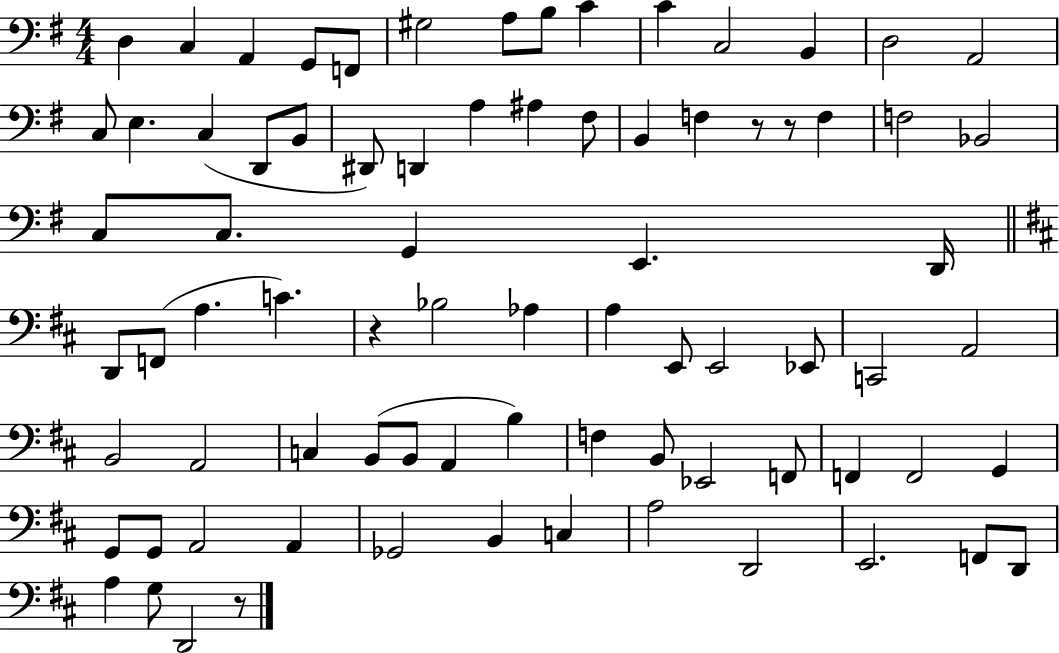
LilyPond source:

{
  \clef bass
  \numericTimeSignature
  \time 4/4
  \key g \major
  d4 c4 a,4 g,8 f,8 | gis2 a8 b8 c'4 | c'4 c2 b,4 | d2 a,2 | \break c8 e4. c4( d,8 b,8 | dis,8) d,4 a4 ais4 fis8 | b,4 f4 r8 r8 f4 | f2 bes,2 | \break c8 c8. g,4 e,4. d,16 | \bar "||" \break \key b \minor d,8 f,8( a4. c'4.) | r4 bes2 aes4 | a4 e,8 e,2 ees,8 | c,2 a,2 | \break b,2 a,2 | c4 b,8( b,8 a,4 b4) | f4 b,8 ees,2 f,8 | f,4 f,2 g,4 | \break g,8 g,8 a,2 a,4 | ges,2 b,4 c4 | a2 d,2 | e,2. f,8 d,8 | \break a4 g8 d,2 r8 | \bar "|."
}